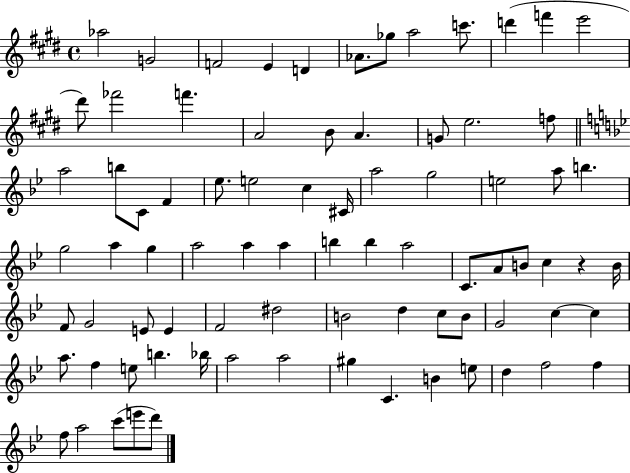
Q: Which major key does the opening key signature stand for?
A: E major